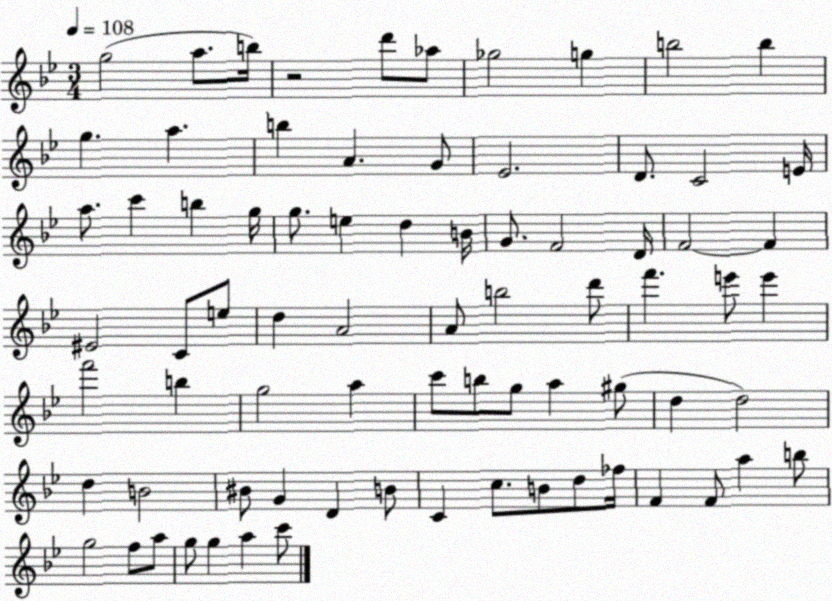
X:1
T:
M:3/4
L:1/8
Q:1/4=108
K:Bb
(g4 a3/2 =b/2) | z4 d' _a | _g4 =g2 | =b4 =b2 |
g3 a3 | =b2 A3 G | E6 | D3/2 C4 =E/2 |
a3/2 c'2 =b2 g/2 | g3/2 =e2 d2 =B/2 | G3/2 F4 D/2 | F4- F2 |
^E4 C =e | d2 A4 | A =b4 d' | f'3 =e' =e'2 |
f'4 =b2 | g4 a2 | c' =b g a2 (^g | d2 d4) |
d2 =B4 | ^B G2 D2 =B | C2 c3/2 =B d _f/2 | F2 F a2 =b |
g4 f a | g g2 a2 c' |]